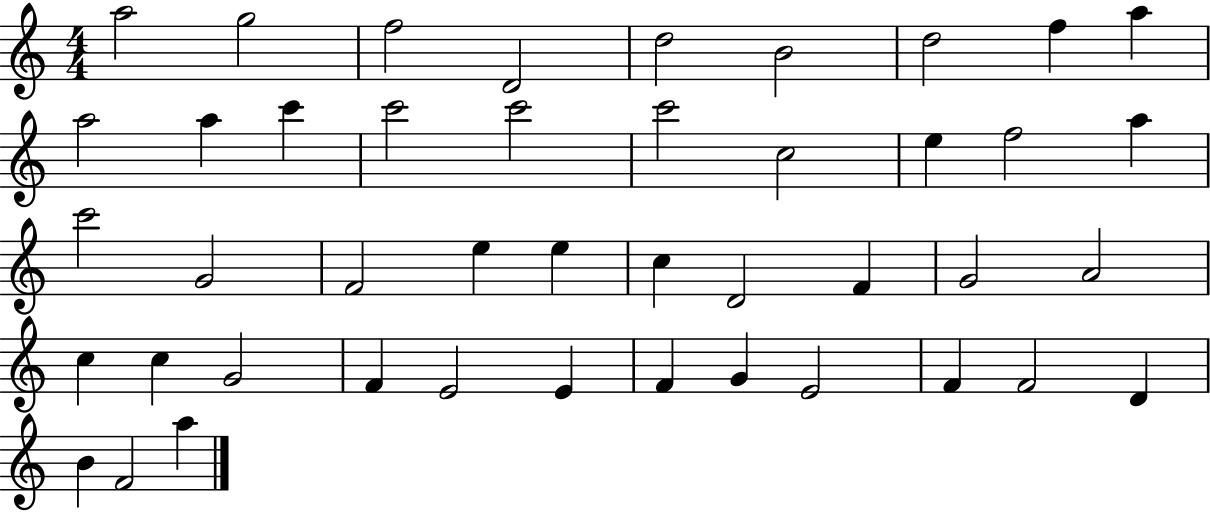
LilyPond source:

{
  \clef treble
  \numericTimeSignature
  \time 4/4
  \key c \major
  a''2 g''2 | f''2 d'2 | d''2 b'2 | d''2 f''4 a''4 | \break a''2 a''4 c'''4 | c'''2 c'''2 | c'''2 c''2 | e''4 f''2 a''4 | \break c'''2 g'2 | f'2 e''4 e''4 | c''4 d'2 f'4 | g'2 a'2 | \break c''4 c''4 g'2 | f'4 e'2 e'4 | f'4 g'4 e'2 | f'4 f'2 d'4 | \break b'4 f'2 a''4 | \bar "|."
}